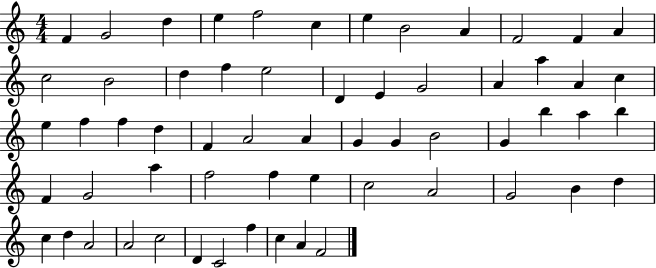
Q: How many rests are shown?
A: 0